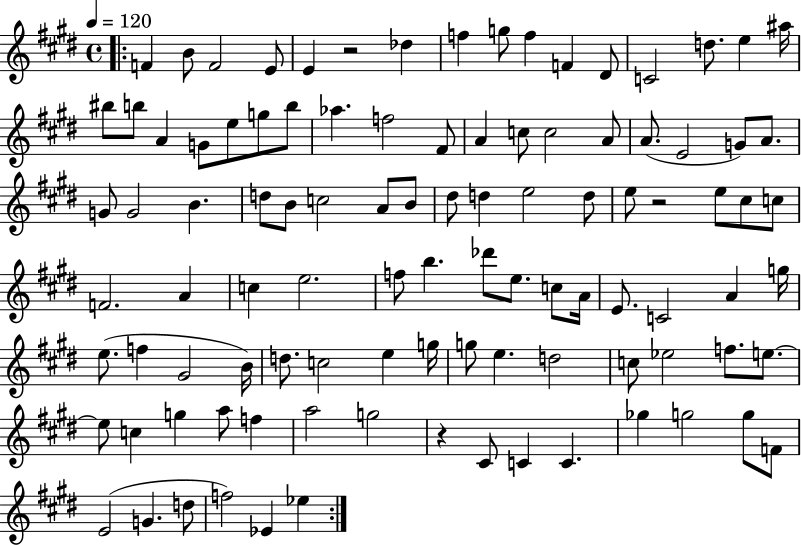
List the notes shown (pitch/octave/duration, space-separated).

F4/q B4/e F4/h E4/e E4/q R/h Db5/q F5/q G5/e F5/q F4/q D#4/e C4/h D5/e. E5/q A#5/s B#5/e B5/e A4/q G4/e E5/e G5/e B5/e Ab5/q. F5/h F#4/e A4/q C5/e C5/h A4/e A4/e. E4/h G4/e A4/e. G4/e G4/h B4/q. D5/e B4/e C5/h A4/e B4/e D#5/e D5/q E5/h D5/e E5/e R/h E5/e C#5/e C5/e F4/h. A4/q C5/q E5/h. F5/e B5/q. Db6/e E5/e. C5/e A4/s E4/e. C4/h A4/q G5/s E5/e. F5/q G#4/h B4/s D5/e. C5/h E5/q G5/s G5/e E5/q. D5/h C5/e Eb5/h F5/e. E5/e. E5/e C5/q G5/q A5/e F5/q A5/h G5/h R/q C#4/e C4/q C4/q. Gb5/q G5/h G5/e F4/e E4/h G4/q. D5/e F5/h Eb4/q Eb5/q